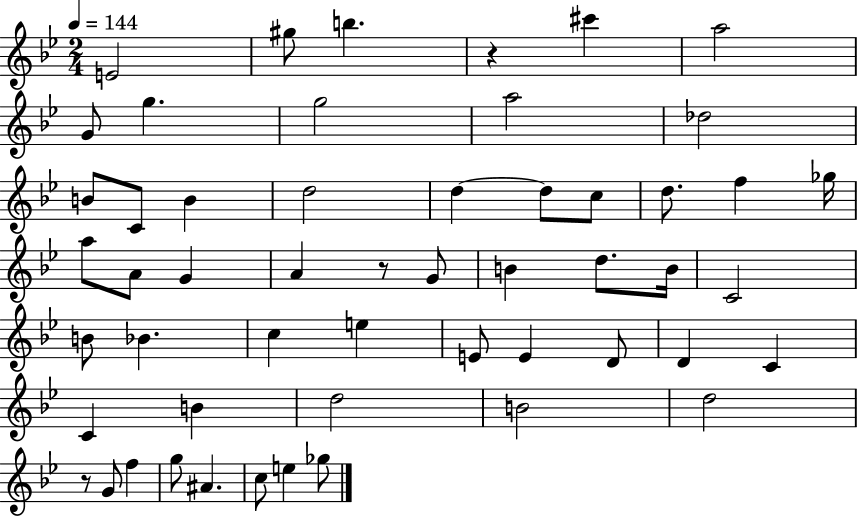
E4/h G#5/e B5/q. R/q C#6/q A5/h G4/e G5/q. G5/h A5/h Db5/h B4/e C4/e B4/q D5/h D5/q D5/e C5/e D5/e. F5/q Gb5/s A5/e A4/e G4/q A4/q R/e G4/e B4/q D5/e. B4/s C4/h B4/e Bb4/q. C5/q E5/q E4/e E4/q D4/e D4/q C4/q C4/q B4/q D5/h B4/h D5/h R/e G4/e F5/q G5/e A#4/q. C5/e E5/q Gb5/e